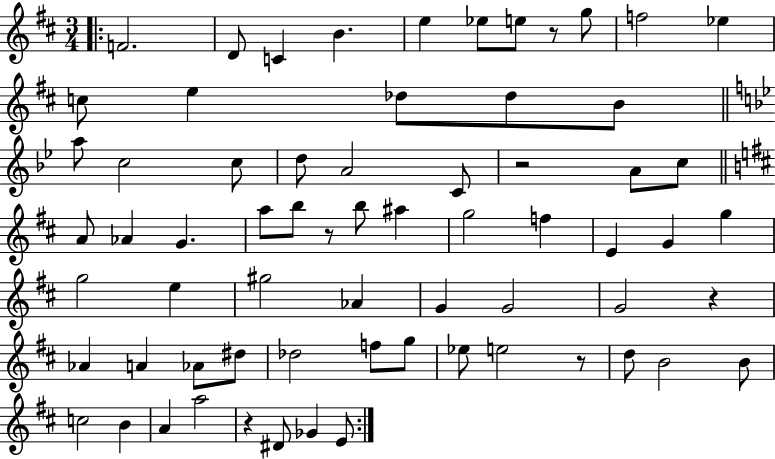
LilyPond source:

{
  \clef treble
  \numericTimeSignature
  \time 3/4
  \key d \major
  \repeat volta 2 { \bar ".|:" f'2. | d'8 c'4 b'4. | e''4 ees''8 e''8 r8 g''8 | f''2 ees''4 | \break c''8 e''4 des''8 des''8 b'8 | \bar "||" \break \key g \minor a''8 c''2 c''8 | d''8 a'2 c'8 | r2 a'8 c''8 | \bar "||" \break \key d \major a'8 aes'4 g'4. | a''8 b''8 r8 b''8 ais''4 | g''2 f''4 | e'4 g'4 g''4 | \break g''2 e''4 | gis''2 aes'4 | g'4 g'2 | g'2 r4 | \break aes'4 a'4 aes'8 dis''8 | des''2 f''8 g''8 | ees''8 e''2 r8 | d''8 b'2 b'8 | \break c''2 b'4 | a'4 a''2 | r4 dis'8 ges'4 e'8 | }
}